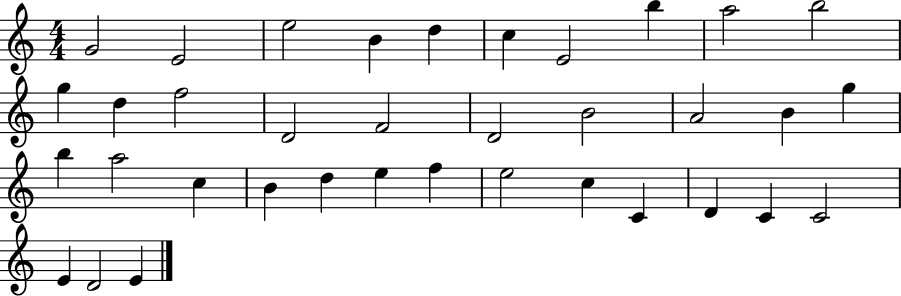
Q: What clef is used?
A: treble